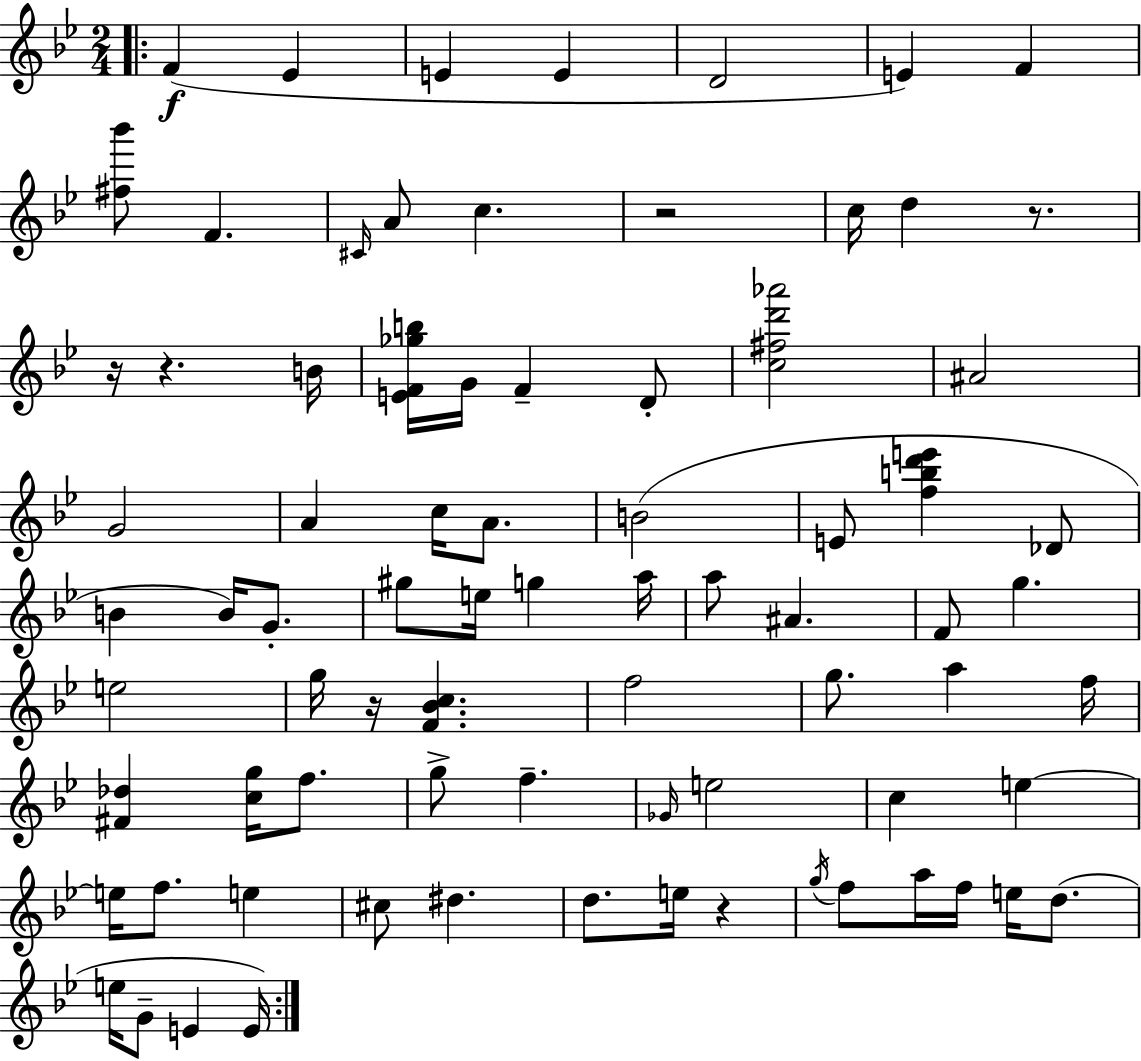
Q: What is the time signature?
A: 2/4